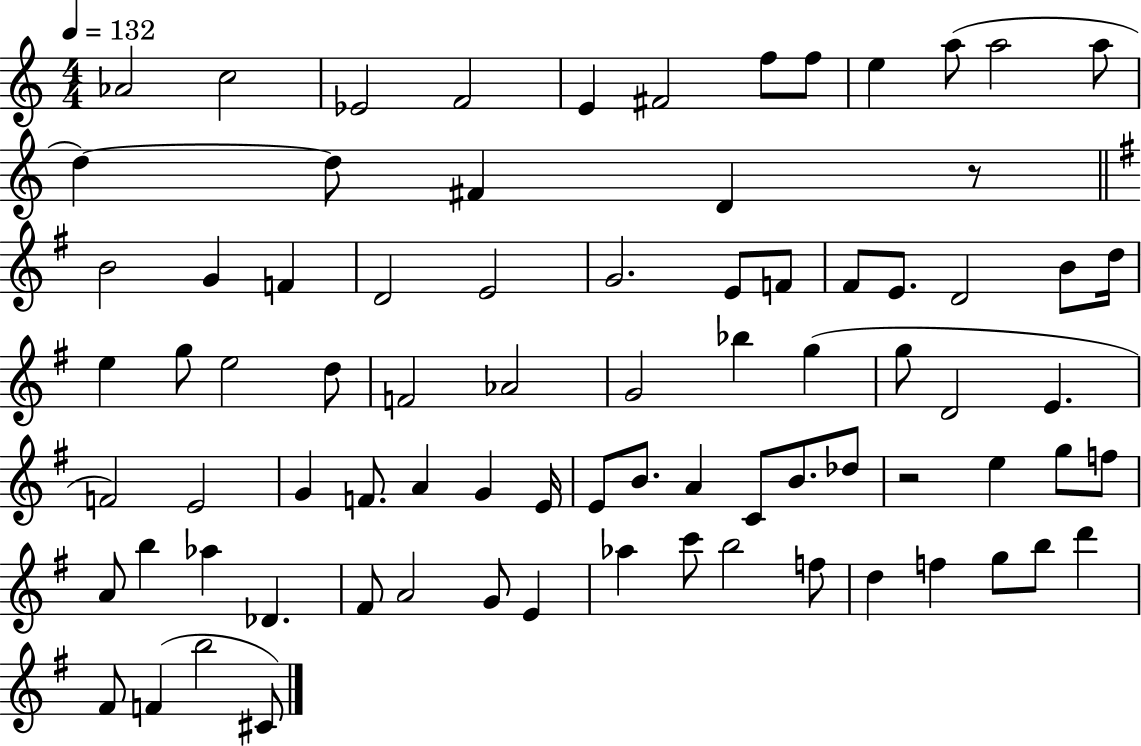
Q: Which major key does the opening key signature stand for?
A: C major